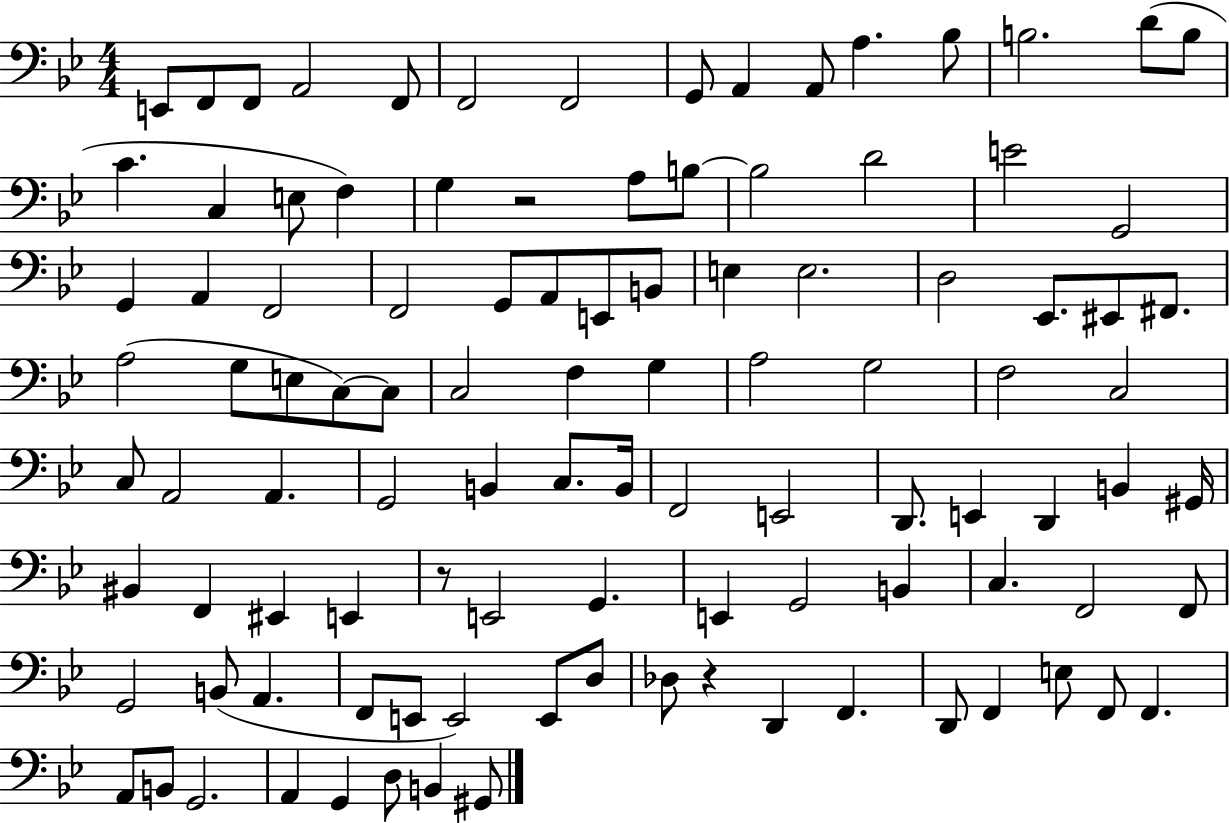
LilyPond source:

{
  \clef bass
  \numericTimeSignature
  \time 4/4
  \key bes \major
  e,8 f,8 f,8 a,2 f,8 | f,2 f,2 | g,8 a,4 a,8 a4. bes8 | b2. d'8( b8 | \break c'4. c4 e8 f4) | g4 r2 a8 b8~ | b2 d'2 | e'2 g,2 | \break g,4 a,4 f,2 | f,2 g,8 a,8 e,8 b,8 | e4 e2. | d2 ees,8. eis,8 fis,8. | \break a2( g8 e8 c8~) c8 | c2 f4 g4 | a2 g2 | f2 c2 | \break c8 a,2 a,4. | g,2 b,4 c8. b,16 | f,2 e,2 | d,8. e,4 d,4 b,4 gis,16 | \break bis,4 f,4 eis,4 e,4 | r8 e,2 g,4. | e,4 g,2 b,4 | c4. f,2 f,8 | \break g,2 b,8( a,4. | f,8 e,8 e,2) e,8 d8 | des8 r4 d,4 f,4. | d,8 f,4 e8 f,8 f,4. | \break a,8 b,8 g,2. | a,4 g,4 d8 b,4 gis,8 | \bar "|."
}